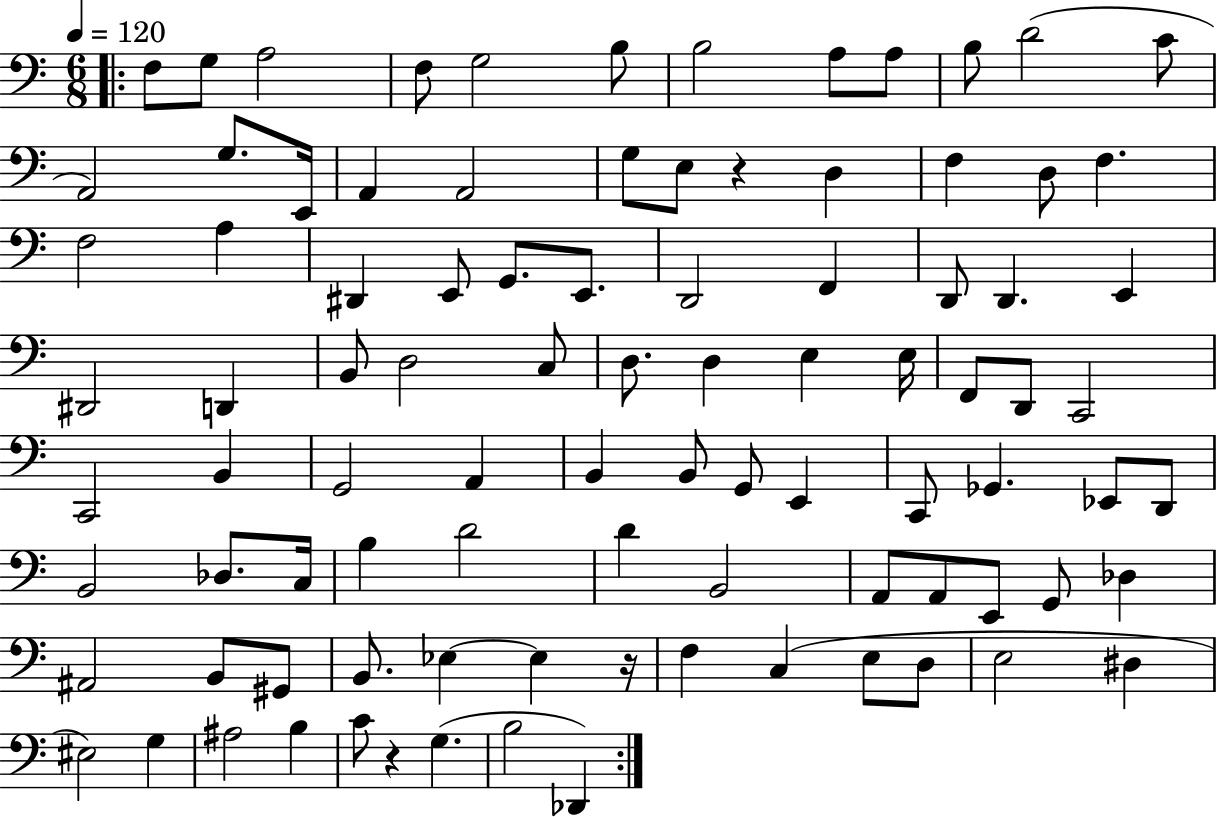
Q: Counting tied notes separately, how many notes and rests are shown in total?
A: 93